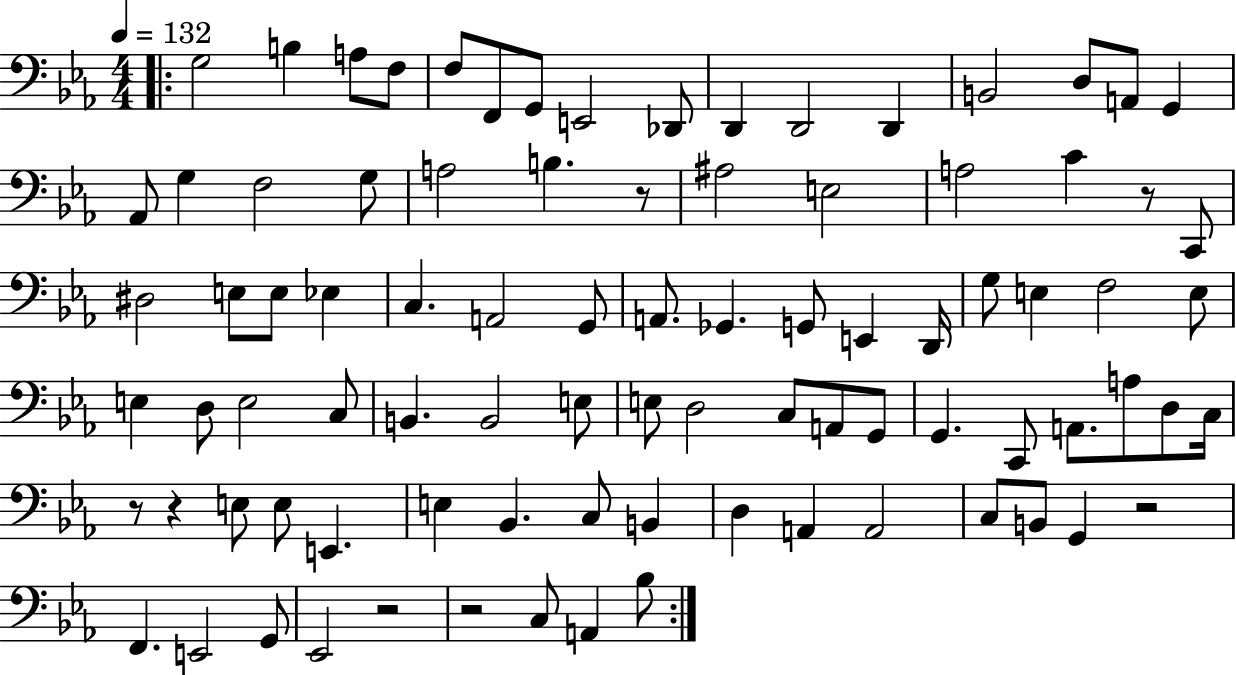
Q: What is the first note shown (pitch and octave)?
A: G3